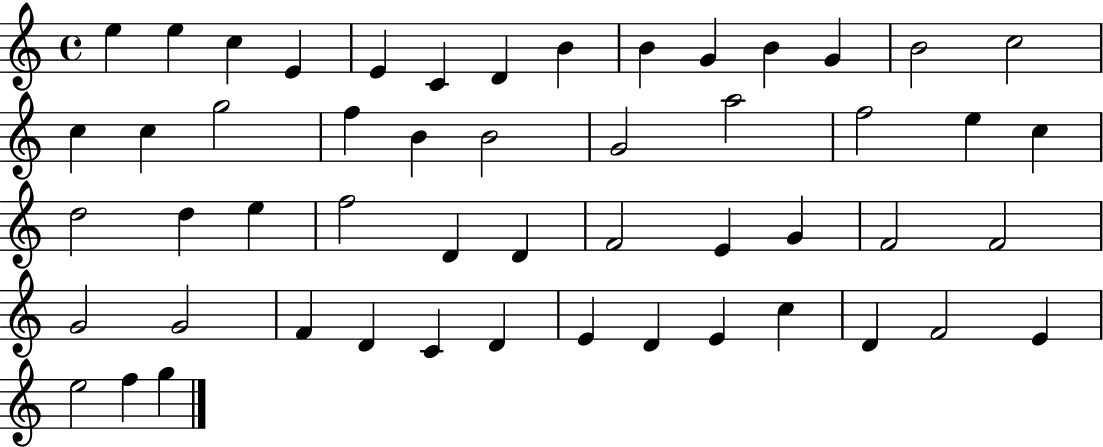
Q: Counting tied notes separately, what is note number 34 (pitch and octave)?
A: G4